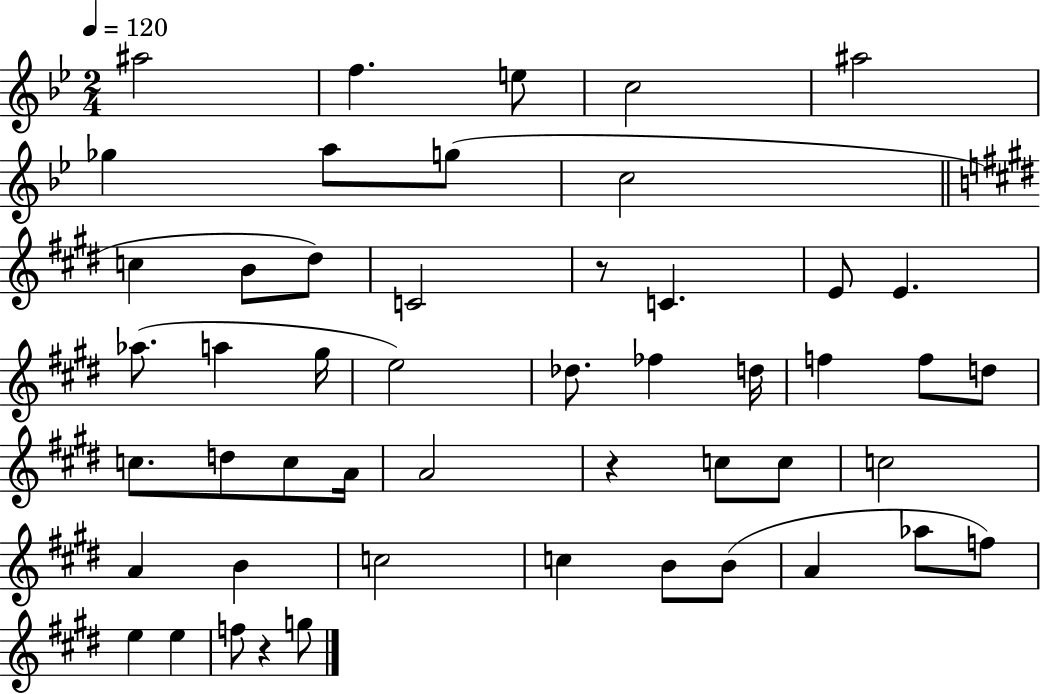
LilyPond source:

{
  \clef treble
  \numericTimeSignature
  \time 2/4
  \key bes \major
  \tempo 4 = 120
  ais''2 | f''4. e''8 | c''2 | ais''2 | \break ges''4 a''8 g''8( | c''2 | \bar "||" \break \key e \major c''4 b'8 dis''8) | c'2 | r8 c'4. | e'8 e'4. | \break aes''8.( a''4 gis''16 | e''2) | des''8. fes''4 d''16 | f''4 f''8 d''8 | \break c''8. d''8 c''8 a'16 | a'2 | r4 c''8 c''8 | c''2 | \break a'4 b'4 | c''2 | c''4 b'8 b'8( | a'4 aes''8 f''8) | \break e''4 e''4 | f''8 r4 g''8 | \bar "|."
}